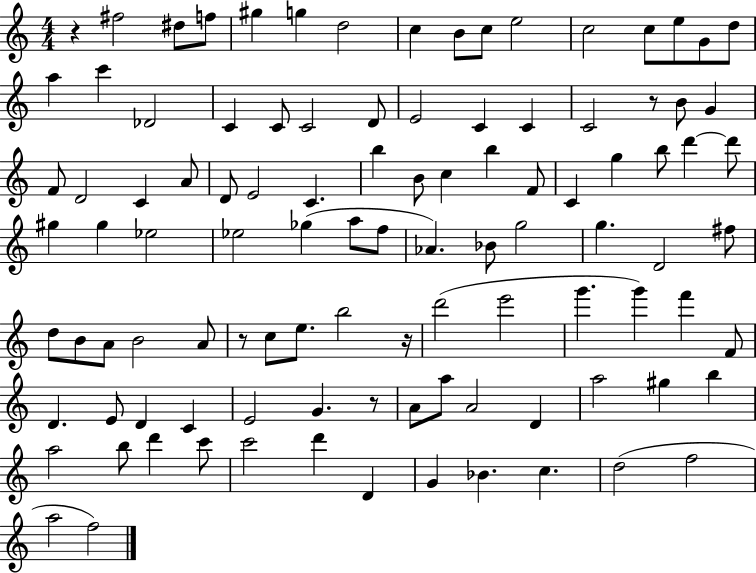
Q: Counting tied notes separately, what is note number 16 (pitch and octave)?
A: A5